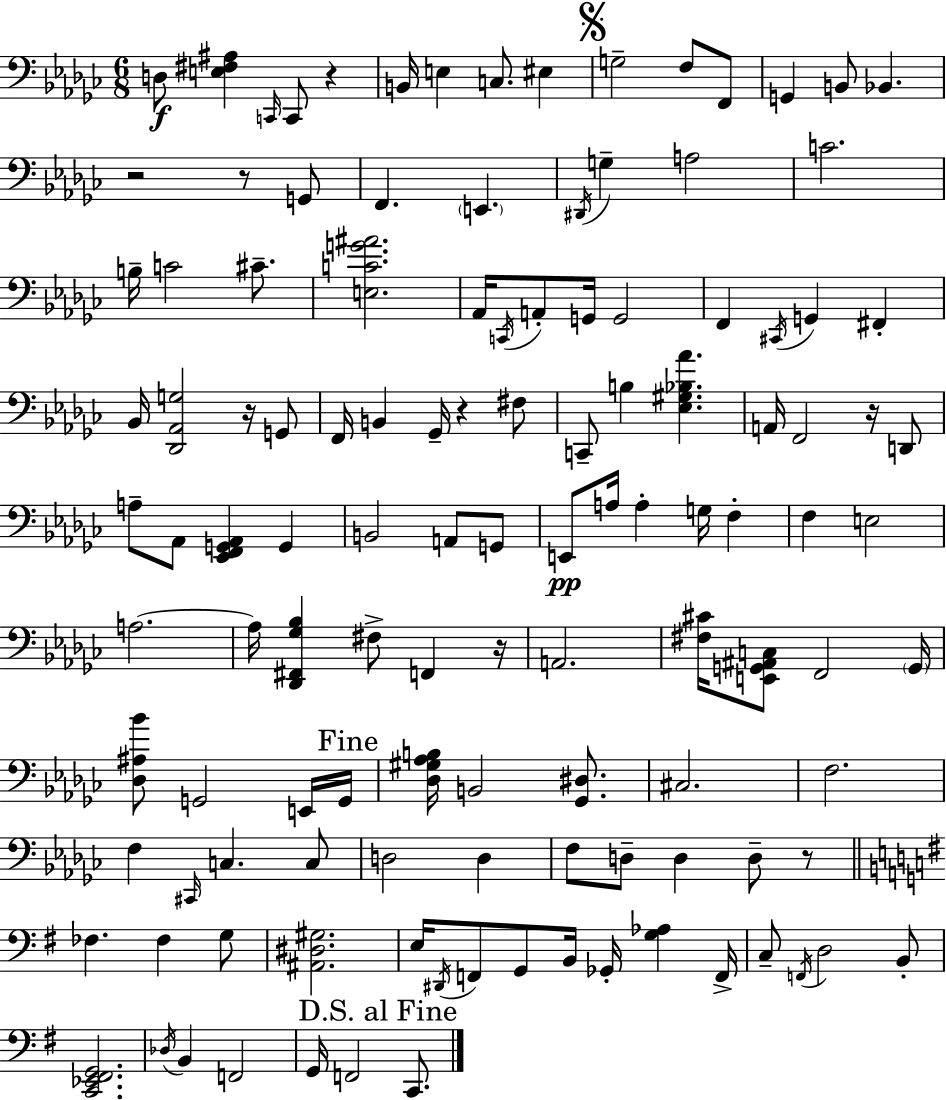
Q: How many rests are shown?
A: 8